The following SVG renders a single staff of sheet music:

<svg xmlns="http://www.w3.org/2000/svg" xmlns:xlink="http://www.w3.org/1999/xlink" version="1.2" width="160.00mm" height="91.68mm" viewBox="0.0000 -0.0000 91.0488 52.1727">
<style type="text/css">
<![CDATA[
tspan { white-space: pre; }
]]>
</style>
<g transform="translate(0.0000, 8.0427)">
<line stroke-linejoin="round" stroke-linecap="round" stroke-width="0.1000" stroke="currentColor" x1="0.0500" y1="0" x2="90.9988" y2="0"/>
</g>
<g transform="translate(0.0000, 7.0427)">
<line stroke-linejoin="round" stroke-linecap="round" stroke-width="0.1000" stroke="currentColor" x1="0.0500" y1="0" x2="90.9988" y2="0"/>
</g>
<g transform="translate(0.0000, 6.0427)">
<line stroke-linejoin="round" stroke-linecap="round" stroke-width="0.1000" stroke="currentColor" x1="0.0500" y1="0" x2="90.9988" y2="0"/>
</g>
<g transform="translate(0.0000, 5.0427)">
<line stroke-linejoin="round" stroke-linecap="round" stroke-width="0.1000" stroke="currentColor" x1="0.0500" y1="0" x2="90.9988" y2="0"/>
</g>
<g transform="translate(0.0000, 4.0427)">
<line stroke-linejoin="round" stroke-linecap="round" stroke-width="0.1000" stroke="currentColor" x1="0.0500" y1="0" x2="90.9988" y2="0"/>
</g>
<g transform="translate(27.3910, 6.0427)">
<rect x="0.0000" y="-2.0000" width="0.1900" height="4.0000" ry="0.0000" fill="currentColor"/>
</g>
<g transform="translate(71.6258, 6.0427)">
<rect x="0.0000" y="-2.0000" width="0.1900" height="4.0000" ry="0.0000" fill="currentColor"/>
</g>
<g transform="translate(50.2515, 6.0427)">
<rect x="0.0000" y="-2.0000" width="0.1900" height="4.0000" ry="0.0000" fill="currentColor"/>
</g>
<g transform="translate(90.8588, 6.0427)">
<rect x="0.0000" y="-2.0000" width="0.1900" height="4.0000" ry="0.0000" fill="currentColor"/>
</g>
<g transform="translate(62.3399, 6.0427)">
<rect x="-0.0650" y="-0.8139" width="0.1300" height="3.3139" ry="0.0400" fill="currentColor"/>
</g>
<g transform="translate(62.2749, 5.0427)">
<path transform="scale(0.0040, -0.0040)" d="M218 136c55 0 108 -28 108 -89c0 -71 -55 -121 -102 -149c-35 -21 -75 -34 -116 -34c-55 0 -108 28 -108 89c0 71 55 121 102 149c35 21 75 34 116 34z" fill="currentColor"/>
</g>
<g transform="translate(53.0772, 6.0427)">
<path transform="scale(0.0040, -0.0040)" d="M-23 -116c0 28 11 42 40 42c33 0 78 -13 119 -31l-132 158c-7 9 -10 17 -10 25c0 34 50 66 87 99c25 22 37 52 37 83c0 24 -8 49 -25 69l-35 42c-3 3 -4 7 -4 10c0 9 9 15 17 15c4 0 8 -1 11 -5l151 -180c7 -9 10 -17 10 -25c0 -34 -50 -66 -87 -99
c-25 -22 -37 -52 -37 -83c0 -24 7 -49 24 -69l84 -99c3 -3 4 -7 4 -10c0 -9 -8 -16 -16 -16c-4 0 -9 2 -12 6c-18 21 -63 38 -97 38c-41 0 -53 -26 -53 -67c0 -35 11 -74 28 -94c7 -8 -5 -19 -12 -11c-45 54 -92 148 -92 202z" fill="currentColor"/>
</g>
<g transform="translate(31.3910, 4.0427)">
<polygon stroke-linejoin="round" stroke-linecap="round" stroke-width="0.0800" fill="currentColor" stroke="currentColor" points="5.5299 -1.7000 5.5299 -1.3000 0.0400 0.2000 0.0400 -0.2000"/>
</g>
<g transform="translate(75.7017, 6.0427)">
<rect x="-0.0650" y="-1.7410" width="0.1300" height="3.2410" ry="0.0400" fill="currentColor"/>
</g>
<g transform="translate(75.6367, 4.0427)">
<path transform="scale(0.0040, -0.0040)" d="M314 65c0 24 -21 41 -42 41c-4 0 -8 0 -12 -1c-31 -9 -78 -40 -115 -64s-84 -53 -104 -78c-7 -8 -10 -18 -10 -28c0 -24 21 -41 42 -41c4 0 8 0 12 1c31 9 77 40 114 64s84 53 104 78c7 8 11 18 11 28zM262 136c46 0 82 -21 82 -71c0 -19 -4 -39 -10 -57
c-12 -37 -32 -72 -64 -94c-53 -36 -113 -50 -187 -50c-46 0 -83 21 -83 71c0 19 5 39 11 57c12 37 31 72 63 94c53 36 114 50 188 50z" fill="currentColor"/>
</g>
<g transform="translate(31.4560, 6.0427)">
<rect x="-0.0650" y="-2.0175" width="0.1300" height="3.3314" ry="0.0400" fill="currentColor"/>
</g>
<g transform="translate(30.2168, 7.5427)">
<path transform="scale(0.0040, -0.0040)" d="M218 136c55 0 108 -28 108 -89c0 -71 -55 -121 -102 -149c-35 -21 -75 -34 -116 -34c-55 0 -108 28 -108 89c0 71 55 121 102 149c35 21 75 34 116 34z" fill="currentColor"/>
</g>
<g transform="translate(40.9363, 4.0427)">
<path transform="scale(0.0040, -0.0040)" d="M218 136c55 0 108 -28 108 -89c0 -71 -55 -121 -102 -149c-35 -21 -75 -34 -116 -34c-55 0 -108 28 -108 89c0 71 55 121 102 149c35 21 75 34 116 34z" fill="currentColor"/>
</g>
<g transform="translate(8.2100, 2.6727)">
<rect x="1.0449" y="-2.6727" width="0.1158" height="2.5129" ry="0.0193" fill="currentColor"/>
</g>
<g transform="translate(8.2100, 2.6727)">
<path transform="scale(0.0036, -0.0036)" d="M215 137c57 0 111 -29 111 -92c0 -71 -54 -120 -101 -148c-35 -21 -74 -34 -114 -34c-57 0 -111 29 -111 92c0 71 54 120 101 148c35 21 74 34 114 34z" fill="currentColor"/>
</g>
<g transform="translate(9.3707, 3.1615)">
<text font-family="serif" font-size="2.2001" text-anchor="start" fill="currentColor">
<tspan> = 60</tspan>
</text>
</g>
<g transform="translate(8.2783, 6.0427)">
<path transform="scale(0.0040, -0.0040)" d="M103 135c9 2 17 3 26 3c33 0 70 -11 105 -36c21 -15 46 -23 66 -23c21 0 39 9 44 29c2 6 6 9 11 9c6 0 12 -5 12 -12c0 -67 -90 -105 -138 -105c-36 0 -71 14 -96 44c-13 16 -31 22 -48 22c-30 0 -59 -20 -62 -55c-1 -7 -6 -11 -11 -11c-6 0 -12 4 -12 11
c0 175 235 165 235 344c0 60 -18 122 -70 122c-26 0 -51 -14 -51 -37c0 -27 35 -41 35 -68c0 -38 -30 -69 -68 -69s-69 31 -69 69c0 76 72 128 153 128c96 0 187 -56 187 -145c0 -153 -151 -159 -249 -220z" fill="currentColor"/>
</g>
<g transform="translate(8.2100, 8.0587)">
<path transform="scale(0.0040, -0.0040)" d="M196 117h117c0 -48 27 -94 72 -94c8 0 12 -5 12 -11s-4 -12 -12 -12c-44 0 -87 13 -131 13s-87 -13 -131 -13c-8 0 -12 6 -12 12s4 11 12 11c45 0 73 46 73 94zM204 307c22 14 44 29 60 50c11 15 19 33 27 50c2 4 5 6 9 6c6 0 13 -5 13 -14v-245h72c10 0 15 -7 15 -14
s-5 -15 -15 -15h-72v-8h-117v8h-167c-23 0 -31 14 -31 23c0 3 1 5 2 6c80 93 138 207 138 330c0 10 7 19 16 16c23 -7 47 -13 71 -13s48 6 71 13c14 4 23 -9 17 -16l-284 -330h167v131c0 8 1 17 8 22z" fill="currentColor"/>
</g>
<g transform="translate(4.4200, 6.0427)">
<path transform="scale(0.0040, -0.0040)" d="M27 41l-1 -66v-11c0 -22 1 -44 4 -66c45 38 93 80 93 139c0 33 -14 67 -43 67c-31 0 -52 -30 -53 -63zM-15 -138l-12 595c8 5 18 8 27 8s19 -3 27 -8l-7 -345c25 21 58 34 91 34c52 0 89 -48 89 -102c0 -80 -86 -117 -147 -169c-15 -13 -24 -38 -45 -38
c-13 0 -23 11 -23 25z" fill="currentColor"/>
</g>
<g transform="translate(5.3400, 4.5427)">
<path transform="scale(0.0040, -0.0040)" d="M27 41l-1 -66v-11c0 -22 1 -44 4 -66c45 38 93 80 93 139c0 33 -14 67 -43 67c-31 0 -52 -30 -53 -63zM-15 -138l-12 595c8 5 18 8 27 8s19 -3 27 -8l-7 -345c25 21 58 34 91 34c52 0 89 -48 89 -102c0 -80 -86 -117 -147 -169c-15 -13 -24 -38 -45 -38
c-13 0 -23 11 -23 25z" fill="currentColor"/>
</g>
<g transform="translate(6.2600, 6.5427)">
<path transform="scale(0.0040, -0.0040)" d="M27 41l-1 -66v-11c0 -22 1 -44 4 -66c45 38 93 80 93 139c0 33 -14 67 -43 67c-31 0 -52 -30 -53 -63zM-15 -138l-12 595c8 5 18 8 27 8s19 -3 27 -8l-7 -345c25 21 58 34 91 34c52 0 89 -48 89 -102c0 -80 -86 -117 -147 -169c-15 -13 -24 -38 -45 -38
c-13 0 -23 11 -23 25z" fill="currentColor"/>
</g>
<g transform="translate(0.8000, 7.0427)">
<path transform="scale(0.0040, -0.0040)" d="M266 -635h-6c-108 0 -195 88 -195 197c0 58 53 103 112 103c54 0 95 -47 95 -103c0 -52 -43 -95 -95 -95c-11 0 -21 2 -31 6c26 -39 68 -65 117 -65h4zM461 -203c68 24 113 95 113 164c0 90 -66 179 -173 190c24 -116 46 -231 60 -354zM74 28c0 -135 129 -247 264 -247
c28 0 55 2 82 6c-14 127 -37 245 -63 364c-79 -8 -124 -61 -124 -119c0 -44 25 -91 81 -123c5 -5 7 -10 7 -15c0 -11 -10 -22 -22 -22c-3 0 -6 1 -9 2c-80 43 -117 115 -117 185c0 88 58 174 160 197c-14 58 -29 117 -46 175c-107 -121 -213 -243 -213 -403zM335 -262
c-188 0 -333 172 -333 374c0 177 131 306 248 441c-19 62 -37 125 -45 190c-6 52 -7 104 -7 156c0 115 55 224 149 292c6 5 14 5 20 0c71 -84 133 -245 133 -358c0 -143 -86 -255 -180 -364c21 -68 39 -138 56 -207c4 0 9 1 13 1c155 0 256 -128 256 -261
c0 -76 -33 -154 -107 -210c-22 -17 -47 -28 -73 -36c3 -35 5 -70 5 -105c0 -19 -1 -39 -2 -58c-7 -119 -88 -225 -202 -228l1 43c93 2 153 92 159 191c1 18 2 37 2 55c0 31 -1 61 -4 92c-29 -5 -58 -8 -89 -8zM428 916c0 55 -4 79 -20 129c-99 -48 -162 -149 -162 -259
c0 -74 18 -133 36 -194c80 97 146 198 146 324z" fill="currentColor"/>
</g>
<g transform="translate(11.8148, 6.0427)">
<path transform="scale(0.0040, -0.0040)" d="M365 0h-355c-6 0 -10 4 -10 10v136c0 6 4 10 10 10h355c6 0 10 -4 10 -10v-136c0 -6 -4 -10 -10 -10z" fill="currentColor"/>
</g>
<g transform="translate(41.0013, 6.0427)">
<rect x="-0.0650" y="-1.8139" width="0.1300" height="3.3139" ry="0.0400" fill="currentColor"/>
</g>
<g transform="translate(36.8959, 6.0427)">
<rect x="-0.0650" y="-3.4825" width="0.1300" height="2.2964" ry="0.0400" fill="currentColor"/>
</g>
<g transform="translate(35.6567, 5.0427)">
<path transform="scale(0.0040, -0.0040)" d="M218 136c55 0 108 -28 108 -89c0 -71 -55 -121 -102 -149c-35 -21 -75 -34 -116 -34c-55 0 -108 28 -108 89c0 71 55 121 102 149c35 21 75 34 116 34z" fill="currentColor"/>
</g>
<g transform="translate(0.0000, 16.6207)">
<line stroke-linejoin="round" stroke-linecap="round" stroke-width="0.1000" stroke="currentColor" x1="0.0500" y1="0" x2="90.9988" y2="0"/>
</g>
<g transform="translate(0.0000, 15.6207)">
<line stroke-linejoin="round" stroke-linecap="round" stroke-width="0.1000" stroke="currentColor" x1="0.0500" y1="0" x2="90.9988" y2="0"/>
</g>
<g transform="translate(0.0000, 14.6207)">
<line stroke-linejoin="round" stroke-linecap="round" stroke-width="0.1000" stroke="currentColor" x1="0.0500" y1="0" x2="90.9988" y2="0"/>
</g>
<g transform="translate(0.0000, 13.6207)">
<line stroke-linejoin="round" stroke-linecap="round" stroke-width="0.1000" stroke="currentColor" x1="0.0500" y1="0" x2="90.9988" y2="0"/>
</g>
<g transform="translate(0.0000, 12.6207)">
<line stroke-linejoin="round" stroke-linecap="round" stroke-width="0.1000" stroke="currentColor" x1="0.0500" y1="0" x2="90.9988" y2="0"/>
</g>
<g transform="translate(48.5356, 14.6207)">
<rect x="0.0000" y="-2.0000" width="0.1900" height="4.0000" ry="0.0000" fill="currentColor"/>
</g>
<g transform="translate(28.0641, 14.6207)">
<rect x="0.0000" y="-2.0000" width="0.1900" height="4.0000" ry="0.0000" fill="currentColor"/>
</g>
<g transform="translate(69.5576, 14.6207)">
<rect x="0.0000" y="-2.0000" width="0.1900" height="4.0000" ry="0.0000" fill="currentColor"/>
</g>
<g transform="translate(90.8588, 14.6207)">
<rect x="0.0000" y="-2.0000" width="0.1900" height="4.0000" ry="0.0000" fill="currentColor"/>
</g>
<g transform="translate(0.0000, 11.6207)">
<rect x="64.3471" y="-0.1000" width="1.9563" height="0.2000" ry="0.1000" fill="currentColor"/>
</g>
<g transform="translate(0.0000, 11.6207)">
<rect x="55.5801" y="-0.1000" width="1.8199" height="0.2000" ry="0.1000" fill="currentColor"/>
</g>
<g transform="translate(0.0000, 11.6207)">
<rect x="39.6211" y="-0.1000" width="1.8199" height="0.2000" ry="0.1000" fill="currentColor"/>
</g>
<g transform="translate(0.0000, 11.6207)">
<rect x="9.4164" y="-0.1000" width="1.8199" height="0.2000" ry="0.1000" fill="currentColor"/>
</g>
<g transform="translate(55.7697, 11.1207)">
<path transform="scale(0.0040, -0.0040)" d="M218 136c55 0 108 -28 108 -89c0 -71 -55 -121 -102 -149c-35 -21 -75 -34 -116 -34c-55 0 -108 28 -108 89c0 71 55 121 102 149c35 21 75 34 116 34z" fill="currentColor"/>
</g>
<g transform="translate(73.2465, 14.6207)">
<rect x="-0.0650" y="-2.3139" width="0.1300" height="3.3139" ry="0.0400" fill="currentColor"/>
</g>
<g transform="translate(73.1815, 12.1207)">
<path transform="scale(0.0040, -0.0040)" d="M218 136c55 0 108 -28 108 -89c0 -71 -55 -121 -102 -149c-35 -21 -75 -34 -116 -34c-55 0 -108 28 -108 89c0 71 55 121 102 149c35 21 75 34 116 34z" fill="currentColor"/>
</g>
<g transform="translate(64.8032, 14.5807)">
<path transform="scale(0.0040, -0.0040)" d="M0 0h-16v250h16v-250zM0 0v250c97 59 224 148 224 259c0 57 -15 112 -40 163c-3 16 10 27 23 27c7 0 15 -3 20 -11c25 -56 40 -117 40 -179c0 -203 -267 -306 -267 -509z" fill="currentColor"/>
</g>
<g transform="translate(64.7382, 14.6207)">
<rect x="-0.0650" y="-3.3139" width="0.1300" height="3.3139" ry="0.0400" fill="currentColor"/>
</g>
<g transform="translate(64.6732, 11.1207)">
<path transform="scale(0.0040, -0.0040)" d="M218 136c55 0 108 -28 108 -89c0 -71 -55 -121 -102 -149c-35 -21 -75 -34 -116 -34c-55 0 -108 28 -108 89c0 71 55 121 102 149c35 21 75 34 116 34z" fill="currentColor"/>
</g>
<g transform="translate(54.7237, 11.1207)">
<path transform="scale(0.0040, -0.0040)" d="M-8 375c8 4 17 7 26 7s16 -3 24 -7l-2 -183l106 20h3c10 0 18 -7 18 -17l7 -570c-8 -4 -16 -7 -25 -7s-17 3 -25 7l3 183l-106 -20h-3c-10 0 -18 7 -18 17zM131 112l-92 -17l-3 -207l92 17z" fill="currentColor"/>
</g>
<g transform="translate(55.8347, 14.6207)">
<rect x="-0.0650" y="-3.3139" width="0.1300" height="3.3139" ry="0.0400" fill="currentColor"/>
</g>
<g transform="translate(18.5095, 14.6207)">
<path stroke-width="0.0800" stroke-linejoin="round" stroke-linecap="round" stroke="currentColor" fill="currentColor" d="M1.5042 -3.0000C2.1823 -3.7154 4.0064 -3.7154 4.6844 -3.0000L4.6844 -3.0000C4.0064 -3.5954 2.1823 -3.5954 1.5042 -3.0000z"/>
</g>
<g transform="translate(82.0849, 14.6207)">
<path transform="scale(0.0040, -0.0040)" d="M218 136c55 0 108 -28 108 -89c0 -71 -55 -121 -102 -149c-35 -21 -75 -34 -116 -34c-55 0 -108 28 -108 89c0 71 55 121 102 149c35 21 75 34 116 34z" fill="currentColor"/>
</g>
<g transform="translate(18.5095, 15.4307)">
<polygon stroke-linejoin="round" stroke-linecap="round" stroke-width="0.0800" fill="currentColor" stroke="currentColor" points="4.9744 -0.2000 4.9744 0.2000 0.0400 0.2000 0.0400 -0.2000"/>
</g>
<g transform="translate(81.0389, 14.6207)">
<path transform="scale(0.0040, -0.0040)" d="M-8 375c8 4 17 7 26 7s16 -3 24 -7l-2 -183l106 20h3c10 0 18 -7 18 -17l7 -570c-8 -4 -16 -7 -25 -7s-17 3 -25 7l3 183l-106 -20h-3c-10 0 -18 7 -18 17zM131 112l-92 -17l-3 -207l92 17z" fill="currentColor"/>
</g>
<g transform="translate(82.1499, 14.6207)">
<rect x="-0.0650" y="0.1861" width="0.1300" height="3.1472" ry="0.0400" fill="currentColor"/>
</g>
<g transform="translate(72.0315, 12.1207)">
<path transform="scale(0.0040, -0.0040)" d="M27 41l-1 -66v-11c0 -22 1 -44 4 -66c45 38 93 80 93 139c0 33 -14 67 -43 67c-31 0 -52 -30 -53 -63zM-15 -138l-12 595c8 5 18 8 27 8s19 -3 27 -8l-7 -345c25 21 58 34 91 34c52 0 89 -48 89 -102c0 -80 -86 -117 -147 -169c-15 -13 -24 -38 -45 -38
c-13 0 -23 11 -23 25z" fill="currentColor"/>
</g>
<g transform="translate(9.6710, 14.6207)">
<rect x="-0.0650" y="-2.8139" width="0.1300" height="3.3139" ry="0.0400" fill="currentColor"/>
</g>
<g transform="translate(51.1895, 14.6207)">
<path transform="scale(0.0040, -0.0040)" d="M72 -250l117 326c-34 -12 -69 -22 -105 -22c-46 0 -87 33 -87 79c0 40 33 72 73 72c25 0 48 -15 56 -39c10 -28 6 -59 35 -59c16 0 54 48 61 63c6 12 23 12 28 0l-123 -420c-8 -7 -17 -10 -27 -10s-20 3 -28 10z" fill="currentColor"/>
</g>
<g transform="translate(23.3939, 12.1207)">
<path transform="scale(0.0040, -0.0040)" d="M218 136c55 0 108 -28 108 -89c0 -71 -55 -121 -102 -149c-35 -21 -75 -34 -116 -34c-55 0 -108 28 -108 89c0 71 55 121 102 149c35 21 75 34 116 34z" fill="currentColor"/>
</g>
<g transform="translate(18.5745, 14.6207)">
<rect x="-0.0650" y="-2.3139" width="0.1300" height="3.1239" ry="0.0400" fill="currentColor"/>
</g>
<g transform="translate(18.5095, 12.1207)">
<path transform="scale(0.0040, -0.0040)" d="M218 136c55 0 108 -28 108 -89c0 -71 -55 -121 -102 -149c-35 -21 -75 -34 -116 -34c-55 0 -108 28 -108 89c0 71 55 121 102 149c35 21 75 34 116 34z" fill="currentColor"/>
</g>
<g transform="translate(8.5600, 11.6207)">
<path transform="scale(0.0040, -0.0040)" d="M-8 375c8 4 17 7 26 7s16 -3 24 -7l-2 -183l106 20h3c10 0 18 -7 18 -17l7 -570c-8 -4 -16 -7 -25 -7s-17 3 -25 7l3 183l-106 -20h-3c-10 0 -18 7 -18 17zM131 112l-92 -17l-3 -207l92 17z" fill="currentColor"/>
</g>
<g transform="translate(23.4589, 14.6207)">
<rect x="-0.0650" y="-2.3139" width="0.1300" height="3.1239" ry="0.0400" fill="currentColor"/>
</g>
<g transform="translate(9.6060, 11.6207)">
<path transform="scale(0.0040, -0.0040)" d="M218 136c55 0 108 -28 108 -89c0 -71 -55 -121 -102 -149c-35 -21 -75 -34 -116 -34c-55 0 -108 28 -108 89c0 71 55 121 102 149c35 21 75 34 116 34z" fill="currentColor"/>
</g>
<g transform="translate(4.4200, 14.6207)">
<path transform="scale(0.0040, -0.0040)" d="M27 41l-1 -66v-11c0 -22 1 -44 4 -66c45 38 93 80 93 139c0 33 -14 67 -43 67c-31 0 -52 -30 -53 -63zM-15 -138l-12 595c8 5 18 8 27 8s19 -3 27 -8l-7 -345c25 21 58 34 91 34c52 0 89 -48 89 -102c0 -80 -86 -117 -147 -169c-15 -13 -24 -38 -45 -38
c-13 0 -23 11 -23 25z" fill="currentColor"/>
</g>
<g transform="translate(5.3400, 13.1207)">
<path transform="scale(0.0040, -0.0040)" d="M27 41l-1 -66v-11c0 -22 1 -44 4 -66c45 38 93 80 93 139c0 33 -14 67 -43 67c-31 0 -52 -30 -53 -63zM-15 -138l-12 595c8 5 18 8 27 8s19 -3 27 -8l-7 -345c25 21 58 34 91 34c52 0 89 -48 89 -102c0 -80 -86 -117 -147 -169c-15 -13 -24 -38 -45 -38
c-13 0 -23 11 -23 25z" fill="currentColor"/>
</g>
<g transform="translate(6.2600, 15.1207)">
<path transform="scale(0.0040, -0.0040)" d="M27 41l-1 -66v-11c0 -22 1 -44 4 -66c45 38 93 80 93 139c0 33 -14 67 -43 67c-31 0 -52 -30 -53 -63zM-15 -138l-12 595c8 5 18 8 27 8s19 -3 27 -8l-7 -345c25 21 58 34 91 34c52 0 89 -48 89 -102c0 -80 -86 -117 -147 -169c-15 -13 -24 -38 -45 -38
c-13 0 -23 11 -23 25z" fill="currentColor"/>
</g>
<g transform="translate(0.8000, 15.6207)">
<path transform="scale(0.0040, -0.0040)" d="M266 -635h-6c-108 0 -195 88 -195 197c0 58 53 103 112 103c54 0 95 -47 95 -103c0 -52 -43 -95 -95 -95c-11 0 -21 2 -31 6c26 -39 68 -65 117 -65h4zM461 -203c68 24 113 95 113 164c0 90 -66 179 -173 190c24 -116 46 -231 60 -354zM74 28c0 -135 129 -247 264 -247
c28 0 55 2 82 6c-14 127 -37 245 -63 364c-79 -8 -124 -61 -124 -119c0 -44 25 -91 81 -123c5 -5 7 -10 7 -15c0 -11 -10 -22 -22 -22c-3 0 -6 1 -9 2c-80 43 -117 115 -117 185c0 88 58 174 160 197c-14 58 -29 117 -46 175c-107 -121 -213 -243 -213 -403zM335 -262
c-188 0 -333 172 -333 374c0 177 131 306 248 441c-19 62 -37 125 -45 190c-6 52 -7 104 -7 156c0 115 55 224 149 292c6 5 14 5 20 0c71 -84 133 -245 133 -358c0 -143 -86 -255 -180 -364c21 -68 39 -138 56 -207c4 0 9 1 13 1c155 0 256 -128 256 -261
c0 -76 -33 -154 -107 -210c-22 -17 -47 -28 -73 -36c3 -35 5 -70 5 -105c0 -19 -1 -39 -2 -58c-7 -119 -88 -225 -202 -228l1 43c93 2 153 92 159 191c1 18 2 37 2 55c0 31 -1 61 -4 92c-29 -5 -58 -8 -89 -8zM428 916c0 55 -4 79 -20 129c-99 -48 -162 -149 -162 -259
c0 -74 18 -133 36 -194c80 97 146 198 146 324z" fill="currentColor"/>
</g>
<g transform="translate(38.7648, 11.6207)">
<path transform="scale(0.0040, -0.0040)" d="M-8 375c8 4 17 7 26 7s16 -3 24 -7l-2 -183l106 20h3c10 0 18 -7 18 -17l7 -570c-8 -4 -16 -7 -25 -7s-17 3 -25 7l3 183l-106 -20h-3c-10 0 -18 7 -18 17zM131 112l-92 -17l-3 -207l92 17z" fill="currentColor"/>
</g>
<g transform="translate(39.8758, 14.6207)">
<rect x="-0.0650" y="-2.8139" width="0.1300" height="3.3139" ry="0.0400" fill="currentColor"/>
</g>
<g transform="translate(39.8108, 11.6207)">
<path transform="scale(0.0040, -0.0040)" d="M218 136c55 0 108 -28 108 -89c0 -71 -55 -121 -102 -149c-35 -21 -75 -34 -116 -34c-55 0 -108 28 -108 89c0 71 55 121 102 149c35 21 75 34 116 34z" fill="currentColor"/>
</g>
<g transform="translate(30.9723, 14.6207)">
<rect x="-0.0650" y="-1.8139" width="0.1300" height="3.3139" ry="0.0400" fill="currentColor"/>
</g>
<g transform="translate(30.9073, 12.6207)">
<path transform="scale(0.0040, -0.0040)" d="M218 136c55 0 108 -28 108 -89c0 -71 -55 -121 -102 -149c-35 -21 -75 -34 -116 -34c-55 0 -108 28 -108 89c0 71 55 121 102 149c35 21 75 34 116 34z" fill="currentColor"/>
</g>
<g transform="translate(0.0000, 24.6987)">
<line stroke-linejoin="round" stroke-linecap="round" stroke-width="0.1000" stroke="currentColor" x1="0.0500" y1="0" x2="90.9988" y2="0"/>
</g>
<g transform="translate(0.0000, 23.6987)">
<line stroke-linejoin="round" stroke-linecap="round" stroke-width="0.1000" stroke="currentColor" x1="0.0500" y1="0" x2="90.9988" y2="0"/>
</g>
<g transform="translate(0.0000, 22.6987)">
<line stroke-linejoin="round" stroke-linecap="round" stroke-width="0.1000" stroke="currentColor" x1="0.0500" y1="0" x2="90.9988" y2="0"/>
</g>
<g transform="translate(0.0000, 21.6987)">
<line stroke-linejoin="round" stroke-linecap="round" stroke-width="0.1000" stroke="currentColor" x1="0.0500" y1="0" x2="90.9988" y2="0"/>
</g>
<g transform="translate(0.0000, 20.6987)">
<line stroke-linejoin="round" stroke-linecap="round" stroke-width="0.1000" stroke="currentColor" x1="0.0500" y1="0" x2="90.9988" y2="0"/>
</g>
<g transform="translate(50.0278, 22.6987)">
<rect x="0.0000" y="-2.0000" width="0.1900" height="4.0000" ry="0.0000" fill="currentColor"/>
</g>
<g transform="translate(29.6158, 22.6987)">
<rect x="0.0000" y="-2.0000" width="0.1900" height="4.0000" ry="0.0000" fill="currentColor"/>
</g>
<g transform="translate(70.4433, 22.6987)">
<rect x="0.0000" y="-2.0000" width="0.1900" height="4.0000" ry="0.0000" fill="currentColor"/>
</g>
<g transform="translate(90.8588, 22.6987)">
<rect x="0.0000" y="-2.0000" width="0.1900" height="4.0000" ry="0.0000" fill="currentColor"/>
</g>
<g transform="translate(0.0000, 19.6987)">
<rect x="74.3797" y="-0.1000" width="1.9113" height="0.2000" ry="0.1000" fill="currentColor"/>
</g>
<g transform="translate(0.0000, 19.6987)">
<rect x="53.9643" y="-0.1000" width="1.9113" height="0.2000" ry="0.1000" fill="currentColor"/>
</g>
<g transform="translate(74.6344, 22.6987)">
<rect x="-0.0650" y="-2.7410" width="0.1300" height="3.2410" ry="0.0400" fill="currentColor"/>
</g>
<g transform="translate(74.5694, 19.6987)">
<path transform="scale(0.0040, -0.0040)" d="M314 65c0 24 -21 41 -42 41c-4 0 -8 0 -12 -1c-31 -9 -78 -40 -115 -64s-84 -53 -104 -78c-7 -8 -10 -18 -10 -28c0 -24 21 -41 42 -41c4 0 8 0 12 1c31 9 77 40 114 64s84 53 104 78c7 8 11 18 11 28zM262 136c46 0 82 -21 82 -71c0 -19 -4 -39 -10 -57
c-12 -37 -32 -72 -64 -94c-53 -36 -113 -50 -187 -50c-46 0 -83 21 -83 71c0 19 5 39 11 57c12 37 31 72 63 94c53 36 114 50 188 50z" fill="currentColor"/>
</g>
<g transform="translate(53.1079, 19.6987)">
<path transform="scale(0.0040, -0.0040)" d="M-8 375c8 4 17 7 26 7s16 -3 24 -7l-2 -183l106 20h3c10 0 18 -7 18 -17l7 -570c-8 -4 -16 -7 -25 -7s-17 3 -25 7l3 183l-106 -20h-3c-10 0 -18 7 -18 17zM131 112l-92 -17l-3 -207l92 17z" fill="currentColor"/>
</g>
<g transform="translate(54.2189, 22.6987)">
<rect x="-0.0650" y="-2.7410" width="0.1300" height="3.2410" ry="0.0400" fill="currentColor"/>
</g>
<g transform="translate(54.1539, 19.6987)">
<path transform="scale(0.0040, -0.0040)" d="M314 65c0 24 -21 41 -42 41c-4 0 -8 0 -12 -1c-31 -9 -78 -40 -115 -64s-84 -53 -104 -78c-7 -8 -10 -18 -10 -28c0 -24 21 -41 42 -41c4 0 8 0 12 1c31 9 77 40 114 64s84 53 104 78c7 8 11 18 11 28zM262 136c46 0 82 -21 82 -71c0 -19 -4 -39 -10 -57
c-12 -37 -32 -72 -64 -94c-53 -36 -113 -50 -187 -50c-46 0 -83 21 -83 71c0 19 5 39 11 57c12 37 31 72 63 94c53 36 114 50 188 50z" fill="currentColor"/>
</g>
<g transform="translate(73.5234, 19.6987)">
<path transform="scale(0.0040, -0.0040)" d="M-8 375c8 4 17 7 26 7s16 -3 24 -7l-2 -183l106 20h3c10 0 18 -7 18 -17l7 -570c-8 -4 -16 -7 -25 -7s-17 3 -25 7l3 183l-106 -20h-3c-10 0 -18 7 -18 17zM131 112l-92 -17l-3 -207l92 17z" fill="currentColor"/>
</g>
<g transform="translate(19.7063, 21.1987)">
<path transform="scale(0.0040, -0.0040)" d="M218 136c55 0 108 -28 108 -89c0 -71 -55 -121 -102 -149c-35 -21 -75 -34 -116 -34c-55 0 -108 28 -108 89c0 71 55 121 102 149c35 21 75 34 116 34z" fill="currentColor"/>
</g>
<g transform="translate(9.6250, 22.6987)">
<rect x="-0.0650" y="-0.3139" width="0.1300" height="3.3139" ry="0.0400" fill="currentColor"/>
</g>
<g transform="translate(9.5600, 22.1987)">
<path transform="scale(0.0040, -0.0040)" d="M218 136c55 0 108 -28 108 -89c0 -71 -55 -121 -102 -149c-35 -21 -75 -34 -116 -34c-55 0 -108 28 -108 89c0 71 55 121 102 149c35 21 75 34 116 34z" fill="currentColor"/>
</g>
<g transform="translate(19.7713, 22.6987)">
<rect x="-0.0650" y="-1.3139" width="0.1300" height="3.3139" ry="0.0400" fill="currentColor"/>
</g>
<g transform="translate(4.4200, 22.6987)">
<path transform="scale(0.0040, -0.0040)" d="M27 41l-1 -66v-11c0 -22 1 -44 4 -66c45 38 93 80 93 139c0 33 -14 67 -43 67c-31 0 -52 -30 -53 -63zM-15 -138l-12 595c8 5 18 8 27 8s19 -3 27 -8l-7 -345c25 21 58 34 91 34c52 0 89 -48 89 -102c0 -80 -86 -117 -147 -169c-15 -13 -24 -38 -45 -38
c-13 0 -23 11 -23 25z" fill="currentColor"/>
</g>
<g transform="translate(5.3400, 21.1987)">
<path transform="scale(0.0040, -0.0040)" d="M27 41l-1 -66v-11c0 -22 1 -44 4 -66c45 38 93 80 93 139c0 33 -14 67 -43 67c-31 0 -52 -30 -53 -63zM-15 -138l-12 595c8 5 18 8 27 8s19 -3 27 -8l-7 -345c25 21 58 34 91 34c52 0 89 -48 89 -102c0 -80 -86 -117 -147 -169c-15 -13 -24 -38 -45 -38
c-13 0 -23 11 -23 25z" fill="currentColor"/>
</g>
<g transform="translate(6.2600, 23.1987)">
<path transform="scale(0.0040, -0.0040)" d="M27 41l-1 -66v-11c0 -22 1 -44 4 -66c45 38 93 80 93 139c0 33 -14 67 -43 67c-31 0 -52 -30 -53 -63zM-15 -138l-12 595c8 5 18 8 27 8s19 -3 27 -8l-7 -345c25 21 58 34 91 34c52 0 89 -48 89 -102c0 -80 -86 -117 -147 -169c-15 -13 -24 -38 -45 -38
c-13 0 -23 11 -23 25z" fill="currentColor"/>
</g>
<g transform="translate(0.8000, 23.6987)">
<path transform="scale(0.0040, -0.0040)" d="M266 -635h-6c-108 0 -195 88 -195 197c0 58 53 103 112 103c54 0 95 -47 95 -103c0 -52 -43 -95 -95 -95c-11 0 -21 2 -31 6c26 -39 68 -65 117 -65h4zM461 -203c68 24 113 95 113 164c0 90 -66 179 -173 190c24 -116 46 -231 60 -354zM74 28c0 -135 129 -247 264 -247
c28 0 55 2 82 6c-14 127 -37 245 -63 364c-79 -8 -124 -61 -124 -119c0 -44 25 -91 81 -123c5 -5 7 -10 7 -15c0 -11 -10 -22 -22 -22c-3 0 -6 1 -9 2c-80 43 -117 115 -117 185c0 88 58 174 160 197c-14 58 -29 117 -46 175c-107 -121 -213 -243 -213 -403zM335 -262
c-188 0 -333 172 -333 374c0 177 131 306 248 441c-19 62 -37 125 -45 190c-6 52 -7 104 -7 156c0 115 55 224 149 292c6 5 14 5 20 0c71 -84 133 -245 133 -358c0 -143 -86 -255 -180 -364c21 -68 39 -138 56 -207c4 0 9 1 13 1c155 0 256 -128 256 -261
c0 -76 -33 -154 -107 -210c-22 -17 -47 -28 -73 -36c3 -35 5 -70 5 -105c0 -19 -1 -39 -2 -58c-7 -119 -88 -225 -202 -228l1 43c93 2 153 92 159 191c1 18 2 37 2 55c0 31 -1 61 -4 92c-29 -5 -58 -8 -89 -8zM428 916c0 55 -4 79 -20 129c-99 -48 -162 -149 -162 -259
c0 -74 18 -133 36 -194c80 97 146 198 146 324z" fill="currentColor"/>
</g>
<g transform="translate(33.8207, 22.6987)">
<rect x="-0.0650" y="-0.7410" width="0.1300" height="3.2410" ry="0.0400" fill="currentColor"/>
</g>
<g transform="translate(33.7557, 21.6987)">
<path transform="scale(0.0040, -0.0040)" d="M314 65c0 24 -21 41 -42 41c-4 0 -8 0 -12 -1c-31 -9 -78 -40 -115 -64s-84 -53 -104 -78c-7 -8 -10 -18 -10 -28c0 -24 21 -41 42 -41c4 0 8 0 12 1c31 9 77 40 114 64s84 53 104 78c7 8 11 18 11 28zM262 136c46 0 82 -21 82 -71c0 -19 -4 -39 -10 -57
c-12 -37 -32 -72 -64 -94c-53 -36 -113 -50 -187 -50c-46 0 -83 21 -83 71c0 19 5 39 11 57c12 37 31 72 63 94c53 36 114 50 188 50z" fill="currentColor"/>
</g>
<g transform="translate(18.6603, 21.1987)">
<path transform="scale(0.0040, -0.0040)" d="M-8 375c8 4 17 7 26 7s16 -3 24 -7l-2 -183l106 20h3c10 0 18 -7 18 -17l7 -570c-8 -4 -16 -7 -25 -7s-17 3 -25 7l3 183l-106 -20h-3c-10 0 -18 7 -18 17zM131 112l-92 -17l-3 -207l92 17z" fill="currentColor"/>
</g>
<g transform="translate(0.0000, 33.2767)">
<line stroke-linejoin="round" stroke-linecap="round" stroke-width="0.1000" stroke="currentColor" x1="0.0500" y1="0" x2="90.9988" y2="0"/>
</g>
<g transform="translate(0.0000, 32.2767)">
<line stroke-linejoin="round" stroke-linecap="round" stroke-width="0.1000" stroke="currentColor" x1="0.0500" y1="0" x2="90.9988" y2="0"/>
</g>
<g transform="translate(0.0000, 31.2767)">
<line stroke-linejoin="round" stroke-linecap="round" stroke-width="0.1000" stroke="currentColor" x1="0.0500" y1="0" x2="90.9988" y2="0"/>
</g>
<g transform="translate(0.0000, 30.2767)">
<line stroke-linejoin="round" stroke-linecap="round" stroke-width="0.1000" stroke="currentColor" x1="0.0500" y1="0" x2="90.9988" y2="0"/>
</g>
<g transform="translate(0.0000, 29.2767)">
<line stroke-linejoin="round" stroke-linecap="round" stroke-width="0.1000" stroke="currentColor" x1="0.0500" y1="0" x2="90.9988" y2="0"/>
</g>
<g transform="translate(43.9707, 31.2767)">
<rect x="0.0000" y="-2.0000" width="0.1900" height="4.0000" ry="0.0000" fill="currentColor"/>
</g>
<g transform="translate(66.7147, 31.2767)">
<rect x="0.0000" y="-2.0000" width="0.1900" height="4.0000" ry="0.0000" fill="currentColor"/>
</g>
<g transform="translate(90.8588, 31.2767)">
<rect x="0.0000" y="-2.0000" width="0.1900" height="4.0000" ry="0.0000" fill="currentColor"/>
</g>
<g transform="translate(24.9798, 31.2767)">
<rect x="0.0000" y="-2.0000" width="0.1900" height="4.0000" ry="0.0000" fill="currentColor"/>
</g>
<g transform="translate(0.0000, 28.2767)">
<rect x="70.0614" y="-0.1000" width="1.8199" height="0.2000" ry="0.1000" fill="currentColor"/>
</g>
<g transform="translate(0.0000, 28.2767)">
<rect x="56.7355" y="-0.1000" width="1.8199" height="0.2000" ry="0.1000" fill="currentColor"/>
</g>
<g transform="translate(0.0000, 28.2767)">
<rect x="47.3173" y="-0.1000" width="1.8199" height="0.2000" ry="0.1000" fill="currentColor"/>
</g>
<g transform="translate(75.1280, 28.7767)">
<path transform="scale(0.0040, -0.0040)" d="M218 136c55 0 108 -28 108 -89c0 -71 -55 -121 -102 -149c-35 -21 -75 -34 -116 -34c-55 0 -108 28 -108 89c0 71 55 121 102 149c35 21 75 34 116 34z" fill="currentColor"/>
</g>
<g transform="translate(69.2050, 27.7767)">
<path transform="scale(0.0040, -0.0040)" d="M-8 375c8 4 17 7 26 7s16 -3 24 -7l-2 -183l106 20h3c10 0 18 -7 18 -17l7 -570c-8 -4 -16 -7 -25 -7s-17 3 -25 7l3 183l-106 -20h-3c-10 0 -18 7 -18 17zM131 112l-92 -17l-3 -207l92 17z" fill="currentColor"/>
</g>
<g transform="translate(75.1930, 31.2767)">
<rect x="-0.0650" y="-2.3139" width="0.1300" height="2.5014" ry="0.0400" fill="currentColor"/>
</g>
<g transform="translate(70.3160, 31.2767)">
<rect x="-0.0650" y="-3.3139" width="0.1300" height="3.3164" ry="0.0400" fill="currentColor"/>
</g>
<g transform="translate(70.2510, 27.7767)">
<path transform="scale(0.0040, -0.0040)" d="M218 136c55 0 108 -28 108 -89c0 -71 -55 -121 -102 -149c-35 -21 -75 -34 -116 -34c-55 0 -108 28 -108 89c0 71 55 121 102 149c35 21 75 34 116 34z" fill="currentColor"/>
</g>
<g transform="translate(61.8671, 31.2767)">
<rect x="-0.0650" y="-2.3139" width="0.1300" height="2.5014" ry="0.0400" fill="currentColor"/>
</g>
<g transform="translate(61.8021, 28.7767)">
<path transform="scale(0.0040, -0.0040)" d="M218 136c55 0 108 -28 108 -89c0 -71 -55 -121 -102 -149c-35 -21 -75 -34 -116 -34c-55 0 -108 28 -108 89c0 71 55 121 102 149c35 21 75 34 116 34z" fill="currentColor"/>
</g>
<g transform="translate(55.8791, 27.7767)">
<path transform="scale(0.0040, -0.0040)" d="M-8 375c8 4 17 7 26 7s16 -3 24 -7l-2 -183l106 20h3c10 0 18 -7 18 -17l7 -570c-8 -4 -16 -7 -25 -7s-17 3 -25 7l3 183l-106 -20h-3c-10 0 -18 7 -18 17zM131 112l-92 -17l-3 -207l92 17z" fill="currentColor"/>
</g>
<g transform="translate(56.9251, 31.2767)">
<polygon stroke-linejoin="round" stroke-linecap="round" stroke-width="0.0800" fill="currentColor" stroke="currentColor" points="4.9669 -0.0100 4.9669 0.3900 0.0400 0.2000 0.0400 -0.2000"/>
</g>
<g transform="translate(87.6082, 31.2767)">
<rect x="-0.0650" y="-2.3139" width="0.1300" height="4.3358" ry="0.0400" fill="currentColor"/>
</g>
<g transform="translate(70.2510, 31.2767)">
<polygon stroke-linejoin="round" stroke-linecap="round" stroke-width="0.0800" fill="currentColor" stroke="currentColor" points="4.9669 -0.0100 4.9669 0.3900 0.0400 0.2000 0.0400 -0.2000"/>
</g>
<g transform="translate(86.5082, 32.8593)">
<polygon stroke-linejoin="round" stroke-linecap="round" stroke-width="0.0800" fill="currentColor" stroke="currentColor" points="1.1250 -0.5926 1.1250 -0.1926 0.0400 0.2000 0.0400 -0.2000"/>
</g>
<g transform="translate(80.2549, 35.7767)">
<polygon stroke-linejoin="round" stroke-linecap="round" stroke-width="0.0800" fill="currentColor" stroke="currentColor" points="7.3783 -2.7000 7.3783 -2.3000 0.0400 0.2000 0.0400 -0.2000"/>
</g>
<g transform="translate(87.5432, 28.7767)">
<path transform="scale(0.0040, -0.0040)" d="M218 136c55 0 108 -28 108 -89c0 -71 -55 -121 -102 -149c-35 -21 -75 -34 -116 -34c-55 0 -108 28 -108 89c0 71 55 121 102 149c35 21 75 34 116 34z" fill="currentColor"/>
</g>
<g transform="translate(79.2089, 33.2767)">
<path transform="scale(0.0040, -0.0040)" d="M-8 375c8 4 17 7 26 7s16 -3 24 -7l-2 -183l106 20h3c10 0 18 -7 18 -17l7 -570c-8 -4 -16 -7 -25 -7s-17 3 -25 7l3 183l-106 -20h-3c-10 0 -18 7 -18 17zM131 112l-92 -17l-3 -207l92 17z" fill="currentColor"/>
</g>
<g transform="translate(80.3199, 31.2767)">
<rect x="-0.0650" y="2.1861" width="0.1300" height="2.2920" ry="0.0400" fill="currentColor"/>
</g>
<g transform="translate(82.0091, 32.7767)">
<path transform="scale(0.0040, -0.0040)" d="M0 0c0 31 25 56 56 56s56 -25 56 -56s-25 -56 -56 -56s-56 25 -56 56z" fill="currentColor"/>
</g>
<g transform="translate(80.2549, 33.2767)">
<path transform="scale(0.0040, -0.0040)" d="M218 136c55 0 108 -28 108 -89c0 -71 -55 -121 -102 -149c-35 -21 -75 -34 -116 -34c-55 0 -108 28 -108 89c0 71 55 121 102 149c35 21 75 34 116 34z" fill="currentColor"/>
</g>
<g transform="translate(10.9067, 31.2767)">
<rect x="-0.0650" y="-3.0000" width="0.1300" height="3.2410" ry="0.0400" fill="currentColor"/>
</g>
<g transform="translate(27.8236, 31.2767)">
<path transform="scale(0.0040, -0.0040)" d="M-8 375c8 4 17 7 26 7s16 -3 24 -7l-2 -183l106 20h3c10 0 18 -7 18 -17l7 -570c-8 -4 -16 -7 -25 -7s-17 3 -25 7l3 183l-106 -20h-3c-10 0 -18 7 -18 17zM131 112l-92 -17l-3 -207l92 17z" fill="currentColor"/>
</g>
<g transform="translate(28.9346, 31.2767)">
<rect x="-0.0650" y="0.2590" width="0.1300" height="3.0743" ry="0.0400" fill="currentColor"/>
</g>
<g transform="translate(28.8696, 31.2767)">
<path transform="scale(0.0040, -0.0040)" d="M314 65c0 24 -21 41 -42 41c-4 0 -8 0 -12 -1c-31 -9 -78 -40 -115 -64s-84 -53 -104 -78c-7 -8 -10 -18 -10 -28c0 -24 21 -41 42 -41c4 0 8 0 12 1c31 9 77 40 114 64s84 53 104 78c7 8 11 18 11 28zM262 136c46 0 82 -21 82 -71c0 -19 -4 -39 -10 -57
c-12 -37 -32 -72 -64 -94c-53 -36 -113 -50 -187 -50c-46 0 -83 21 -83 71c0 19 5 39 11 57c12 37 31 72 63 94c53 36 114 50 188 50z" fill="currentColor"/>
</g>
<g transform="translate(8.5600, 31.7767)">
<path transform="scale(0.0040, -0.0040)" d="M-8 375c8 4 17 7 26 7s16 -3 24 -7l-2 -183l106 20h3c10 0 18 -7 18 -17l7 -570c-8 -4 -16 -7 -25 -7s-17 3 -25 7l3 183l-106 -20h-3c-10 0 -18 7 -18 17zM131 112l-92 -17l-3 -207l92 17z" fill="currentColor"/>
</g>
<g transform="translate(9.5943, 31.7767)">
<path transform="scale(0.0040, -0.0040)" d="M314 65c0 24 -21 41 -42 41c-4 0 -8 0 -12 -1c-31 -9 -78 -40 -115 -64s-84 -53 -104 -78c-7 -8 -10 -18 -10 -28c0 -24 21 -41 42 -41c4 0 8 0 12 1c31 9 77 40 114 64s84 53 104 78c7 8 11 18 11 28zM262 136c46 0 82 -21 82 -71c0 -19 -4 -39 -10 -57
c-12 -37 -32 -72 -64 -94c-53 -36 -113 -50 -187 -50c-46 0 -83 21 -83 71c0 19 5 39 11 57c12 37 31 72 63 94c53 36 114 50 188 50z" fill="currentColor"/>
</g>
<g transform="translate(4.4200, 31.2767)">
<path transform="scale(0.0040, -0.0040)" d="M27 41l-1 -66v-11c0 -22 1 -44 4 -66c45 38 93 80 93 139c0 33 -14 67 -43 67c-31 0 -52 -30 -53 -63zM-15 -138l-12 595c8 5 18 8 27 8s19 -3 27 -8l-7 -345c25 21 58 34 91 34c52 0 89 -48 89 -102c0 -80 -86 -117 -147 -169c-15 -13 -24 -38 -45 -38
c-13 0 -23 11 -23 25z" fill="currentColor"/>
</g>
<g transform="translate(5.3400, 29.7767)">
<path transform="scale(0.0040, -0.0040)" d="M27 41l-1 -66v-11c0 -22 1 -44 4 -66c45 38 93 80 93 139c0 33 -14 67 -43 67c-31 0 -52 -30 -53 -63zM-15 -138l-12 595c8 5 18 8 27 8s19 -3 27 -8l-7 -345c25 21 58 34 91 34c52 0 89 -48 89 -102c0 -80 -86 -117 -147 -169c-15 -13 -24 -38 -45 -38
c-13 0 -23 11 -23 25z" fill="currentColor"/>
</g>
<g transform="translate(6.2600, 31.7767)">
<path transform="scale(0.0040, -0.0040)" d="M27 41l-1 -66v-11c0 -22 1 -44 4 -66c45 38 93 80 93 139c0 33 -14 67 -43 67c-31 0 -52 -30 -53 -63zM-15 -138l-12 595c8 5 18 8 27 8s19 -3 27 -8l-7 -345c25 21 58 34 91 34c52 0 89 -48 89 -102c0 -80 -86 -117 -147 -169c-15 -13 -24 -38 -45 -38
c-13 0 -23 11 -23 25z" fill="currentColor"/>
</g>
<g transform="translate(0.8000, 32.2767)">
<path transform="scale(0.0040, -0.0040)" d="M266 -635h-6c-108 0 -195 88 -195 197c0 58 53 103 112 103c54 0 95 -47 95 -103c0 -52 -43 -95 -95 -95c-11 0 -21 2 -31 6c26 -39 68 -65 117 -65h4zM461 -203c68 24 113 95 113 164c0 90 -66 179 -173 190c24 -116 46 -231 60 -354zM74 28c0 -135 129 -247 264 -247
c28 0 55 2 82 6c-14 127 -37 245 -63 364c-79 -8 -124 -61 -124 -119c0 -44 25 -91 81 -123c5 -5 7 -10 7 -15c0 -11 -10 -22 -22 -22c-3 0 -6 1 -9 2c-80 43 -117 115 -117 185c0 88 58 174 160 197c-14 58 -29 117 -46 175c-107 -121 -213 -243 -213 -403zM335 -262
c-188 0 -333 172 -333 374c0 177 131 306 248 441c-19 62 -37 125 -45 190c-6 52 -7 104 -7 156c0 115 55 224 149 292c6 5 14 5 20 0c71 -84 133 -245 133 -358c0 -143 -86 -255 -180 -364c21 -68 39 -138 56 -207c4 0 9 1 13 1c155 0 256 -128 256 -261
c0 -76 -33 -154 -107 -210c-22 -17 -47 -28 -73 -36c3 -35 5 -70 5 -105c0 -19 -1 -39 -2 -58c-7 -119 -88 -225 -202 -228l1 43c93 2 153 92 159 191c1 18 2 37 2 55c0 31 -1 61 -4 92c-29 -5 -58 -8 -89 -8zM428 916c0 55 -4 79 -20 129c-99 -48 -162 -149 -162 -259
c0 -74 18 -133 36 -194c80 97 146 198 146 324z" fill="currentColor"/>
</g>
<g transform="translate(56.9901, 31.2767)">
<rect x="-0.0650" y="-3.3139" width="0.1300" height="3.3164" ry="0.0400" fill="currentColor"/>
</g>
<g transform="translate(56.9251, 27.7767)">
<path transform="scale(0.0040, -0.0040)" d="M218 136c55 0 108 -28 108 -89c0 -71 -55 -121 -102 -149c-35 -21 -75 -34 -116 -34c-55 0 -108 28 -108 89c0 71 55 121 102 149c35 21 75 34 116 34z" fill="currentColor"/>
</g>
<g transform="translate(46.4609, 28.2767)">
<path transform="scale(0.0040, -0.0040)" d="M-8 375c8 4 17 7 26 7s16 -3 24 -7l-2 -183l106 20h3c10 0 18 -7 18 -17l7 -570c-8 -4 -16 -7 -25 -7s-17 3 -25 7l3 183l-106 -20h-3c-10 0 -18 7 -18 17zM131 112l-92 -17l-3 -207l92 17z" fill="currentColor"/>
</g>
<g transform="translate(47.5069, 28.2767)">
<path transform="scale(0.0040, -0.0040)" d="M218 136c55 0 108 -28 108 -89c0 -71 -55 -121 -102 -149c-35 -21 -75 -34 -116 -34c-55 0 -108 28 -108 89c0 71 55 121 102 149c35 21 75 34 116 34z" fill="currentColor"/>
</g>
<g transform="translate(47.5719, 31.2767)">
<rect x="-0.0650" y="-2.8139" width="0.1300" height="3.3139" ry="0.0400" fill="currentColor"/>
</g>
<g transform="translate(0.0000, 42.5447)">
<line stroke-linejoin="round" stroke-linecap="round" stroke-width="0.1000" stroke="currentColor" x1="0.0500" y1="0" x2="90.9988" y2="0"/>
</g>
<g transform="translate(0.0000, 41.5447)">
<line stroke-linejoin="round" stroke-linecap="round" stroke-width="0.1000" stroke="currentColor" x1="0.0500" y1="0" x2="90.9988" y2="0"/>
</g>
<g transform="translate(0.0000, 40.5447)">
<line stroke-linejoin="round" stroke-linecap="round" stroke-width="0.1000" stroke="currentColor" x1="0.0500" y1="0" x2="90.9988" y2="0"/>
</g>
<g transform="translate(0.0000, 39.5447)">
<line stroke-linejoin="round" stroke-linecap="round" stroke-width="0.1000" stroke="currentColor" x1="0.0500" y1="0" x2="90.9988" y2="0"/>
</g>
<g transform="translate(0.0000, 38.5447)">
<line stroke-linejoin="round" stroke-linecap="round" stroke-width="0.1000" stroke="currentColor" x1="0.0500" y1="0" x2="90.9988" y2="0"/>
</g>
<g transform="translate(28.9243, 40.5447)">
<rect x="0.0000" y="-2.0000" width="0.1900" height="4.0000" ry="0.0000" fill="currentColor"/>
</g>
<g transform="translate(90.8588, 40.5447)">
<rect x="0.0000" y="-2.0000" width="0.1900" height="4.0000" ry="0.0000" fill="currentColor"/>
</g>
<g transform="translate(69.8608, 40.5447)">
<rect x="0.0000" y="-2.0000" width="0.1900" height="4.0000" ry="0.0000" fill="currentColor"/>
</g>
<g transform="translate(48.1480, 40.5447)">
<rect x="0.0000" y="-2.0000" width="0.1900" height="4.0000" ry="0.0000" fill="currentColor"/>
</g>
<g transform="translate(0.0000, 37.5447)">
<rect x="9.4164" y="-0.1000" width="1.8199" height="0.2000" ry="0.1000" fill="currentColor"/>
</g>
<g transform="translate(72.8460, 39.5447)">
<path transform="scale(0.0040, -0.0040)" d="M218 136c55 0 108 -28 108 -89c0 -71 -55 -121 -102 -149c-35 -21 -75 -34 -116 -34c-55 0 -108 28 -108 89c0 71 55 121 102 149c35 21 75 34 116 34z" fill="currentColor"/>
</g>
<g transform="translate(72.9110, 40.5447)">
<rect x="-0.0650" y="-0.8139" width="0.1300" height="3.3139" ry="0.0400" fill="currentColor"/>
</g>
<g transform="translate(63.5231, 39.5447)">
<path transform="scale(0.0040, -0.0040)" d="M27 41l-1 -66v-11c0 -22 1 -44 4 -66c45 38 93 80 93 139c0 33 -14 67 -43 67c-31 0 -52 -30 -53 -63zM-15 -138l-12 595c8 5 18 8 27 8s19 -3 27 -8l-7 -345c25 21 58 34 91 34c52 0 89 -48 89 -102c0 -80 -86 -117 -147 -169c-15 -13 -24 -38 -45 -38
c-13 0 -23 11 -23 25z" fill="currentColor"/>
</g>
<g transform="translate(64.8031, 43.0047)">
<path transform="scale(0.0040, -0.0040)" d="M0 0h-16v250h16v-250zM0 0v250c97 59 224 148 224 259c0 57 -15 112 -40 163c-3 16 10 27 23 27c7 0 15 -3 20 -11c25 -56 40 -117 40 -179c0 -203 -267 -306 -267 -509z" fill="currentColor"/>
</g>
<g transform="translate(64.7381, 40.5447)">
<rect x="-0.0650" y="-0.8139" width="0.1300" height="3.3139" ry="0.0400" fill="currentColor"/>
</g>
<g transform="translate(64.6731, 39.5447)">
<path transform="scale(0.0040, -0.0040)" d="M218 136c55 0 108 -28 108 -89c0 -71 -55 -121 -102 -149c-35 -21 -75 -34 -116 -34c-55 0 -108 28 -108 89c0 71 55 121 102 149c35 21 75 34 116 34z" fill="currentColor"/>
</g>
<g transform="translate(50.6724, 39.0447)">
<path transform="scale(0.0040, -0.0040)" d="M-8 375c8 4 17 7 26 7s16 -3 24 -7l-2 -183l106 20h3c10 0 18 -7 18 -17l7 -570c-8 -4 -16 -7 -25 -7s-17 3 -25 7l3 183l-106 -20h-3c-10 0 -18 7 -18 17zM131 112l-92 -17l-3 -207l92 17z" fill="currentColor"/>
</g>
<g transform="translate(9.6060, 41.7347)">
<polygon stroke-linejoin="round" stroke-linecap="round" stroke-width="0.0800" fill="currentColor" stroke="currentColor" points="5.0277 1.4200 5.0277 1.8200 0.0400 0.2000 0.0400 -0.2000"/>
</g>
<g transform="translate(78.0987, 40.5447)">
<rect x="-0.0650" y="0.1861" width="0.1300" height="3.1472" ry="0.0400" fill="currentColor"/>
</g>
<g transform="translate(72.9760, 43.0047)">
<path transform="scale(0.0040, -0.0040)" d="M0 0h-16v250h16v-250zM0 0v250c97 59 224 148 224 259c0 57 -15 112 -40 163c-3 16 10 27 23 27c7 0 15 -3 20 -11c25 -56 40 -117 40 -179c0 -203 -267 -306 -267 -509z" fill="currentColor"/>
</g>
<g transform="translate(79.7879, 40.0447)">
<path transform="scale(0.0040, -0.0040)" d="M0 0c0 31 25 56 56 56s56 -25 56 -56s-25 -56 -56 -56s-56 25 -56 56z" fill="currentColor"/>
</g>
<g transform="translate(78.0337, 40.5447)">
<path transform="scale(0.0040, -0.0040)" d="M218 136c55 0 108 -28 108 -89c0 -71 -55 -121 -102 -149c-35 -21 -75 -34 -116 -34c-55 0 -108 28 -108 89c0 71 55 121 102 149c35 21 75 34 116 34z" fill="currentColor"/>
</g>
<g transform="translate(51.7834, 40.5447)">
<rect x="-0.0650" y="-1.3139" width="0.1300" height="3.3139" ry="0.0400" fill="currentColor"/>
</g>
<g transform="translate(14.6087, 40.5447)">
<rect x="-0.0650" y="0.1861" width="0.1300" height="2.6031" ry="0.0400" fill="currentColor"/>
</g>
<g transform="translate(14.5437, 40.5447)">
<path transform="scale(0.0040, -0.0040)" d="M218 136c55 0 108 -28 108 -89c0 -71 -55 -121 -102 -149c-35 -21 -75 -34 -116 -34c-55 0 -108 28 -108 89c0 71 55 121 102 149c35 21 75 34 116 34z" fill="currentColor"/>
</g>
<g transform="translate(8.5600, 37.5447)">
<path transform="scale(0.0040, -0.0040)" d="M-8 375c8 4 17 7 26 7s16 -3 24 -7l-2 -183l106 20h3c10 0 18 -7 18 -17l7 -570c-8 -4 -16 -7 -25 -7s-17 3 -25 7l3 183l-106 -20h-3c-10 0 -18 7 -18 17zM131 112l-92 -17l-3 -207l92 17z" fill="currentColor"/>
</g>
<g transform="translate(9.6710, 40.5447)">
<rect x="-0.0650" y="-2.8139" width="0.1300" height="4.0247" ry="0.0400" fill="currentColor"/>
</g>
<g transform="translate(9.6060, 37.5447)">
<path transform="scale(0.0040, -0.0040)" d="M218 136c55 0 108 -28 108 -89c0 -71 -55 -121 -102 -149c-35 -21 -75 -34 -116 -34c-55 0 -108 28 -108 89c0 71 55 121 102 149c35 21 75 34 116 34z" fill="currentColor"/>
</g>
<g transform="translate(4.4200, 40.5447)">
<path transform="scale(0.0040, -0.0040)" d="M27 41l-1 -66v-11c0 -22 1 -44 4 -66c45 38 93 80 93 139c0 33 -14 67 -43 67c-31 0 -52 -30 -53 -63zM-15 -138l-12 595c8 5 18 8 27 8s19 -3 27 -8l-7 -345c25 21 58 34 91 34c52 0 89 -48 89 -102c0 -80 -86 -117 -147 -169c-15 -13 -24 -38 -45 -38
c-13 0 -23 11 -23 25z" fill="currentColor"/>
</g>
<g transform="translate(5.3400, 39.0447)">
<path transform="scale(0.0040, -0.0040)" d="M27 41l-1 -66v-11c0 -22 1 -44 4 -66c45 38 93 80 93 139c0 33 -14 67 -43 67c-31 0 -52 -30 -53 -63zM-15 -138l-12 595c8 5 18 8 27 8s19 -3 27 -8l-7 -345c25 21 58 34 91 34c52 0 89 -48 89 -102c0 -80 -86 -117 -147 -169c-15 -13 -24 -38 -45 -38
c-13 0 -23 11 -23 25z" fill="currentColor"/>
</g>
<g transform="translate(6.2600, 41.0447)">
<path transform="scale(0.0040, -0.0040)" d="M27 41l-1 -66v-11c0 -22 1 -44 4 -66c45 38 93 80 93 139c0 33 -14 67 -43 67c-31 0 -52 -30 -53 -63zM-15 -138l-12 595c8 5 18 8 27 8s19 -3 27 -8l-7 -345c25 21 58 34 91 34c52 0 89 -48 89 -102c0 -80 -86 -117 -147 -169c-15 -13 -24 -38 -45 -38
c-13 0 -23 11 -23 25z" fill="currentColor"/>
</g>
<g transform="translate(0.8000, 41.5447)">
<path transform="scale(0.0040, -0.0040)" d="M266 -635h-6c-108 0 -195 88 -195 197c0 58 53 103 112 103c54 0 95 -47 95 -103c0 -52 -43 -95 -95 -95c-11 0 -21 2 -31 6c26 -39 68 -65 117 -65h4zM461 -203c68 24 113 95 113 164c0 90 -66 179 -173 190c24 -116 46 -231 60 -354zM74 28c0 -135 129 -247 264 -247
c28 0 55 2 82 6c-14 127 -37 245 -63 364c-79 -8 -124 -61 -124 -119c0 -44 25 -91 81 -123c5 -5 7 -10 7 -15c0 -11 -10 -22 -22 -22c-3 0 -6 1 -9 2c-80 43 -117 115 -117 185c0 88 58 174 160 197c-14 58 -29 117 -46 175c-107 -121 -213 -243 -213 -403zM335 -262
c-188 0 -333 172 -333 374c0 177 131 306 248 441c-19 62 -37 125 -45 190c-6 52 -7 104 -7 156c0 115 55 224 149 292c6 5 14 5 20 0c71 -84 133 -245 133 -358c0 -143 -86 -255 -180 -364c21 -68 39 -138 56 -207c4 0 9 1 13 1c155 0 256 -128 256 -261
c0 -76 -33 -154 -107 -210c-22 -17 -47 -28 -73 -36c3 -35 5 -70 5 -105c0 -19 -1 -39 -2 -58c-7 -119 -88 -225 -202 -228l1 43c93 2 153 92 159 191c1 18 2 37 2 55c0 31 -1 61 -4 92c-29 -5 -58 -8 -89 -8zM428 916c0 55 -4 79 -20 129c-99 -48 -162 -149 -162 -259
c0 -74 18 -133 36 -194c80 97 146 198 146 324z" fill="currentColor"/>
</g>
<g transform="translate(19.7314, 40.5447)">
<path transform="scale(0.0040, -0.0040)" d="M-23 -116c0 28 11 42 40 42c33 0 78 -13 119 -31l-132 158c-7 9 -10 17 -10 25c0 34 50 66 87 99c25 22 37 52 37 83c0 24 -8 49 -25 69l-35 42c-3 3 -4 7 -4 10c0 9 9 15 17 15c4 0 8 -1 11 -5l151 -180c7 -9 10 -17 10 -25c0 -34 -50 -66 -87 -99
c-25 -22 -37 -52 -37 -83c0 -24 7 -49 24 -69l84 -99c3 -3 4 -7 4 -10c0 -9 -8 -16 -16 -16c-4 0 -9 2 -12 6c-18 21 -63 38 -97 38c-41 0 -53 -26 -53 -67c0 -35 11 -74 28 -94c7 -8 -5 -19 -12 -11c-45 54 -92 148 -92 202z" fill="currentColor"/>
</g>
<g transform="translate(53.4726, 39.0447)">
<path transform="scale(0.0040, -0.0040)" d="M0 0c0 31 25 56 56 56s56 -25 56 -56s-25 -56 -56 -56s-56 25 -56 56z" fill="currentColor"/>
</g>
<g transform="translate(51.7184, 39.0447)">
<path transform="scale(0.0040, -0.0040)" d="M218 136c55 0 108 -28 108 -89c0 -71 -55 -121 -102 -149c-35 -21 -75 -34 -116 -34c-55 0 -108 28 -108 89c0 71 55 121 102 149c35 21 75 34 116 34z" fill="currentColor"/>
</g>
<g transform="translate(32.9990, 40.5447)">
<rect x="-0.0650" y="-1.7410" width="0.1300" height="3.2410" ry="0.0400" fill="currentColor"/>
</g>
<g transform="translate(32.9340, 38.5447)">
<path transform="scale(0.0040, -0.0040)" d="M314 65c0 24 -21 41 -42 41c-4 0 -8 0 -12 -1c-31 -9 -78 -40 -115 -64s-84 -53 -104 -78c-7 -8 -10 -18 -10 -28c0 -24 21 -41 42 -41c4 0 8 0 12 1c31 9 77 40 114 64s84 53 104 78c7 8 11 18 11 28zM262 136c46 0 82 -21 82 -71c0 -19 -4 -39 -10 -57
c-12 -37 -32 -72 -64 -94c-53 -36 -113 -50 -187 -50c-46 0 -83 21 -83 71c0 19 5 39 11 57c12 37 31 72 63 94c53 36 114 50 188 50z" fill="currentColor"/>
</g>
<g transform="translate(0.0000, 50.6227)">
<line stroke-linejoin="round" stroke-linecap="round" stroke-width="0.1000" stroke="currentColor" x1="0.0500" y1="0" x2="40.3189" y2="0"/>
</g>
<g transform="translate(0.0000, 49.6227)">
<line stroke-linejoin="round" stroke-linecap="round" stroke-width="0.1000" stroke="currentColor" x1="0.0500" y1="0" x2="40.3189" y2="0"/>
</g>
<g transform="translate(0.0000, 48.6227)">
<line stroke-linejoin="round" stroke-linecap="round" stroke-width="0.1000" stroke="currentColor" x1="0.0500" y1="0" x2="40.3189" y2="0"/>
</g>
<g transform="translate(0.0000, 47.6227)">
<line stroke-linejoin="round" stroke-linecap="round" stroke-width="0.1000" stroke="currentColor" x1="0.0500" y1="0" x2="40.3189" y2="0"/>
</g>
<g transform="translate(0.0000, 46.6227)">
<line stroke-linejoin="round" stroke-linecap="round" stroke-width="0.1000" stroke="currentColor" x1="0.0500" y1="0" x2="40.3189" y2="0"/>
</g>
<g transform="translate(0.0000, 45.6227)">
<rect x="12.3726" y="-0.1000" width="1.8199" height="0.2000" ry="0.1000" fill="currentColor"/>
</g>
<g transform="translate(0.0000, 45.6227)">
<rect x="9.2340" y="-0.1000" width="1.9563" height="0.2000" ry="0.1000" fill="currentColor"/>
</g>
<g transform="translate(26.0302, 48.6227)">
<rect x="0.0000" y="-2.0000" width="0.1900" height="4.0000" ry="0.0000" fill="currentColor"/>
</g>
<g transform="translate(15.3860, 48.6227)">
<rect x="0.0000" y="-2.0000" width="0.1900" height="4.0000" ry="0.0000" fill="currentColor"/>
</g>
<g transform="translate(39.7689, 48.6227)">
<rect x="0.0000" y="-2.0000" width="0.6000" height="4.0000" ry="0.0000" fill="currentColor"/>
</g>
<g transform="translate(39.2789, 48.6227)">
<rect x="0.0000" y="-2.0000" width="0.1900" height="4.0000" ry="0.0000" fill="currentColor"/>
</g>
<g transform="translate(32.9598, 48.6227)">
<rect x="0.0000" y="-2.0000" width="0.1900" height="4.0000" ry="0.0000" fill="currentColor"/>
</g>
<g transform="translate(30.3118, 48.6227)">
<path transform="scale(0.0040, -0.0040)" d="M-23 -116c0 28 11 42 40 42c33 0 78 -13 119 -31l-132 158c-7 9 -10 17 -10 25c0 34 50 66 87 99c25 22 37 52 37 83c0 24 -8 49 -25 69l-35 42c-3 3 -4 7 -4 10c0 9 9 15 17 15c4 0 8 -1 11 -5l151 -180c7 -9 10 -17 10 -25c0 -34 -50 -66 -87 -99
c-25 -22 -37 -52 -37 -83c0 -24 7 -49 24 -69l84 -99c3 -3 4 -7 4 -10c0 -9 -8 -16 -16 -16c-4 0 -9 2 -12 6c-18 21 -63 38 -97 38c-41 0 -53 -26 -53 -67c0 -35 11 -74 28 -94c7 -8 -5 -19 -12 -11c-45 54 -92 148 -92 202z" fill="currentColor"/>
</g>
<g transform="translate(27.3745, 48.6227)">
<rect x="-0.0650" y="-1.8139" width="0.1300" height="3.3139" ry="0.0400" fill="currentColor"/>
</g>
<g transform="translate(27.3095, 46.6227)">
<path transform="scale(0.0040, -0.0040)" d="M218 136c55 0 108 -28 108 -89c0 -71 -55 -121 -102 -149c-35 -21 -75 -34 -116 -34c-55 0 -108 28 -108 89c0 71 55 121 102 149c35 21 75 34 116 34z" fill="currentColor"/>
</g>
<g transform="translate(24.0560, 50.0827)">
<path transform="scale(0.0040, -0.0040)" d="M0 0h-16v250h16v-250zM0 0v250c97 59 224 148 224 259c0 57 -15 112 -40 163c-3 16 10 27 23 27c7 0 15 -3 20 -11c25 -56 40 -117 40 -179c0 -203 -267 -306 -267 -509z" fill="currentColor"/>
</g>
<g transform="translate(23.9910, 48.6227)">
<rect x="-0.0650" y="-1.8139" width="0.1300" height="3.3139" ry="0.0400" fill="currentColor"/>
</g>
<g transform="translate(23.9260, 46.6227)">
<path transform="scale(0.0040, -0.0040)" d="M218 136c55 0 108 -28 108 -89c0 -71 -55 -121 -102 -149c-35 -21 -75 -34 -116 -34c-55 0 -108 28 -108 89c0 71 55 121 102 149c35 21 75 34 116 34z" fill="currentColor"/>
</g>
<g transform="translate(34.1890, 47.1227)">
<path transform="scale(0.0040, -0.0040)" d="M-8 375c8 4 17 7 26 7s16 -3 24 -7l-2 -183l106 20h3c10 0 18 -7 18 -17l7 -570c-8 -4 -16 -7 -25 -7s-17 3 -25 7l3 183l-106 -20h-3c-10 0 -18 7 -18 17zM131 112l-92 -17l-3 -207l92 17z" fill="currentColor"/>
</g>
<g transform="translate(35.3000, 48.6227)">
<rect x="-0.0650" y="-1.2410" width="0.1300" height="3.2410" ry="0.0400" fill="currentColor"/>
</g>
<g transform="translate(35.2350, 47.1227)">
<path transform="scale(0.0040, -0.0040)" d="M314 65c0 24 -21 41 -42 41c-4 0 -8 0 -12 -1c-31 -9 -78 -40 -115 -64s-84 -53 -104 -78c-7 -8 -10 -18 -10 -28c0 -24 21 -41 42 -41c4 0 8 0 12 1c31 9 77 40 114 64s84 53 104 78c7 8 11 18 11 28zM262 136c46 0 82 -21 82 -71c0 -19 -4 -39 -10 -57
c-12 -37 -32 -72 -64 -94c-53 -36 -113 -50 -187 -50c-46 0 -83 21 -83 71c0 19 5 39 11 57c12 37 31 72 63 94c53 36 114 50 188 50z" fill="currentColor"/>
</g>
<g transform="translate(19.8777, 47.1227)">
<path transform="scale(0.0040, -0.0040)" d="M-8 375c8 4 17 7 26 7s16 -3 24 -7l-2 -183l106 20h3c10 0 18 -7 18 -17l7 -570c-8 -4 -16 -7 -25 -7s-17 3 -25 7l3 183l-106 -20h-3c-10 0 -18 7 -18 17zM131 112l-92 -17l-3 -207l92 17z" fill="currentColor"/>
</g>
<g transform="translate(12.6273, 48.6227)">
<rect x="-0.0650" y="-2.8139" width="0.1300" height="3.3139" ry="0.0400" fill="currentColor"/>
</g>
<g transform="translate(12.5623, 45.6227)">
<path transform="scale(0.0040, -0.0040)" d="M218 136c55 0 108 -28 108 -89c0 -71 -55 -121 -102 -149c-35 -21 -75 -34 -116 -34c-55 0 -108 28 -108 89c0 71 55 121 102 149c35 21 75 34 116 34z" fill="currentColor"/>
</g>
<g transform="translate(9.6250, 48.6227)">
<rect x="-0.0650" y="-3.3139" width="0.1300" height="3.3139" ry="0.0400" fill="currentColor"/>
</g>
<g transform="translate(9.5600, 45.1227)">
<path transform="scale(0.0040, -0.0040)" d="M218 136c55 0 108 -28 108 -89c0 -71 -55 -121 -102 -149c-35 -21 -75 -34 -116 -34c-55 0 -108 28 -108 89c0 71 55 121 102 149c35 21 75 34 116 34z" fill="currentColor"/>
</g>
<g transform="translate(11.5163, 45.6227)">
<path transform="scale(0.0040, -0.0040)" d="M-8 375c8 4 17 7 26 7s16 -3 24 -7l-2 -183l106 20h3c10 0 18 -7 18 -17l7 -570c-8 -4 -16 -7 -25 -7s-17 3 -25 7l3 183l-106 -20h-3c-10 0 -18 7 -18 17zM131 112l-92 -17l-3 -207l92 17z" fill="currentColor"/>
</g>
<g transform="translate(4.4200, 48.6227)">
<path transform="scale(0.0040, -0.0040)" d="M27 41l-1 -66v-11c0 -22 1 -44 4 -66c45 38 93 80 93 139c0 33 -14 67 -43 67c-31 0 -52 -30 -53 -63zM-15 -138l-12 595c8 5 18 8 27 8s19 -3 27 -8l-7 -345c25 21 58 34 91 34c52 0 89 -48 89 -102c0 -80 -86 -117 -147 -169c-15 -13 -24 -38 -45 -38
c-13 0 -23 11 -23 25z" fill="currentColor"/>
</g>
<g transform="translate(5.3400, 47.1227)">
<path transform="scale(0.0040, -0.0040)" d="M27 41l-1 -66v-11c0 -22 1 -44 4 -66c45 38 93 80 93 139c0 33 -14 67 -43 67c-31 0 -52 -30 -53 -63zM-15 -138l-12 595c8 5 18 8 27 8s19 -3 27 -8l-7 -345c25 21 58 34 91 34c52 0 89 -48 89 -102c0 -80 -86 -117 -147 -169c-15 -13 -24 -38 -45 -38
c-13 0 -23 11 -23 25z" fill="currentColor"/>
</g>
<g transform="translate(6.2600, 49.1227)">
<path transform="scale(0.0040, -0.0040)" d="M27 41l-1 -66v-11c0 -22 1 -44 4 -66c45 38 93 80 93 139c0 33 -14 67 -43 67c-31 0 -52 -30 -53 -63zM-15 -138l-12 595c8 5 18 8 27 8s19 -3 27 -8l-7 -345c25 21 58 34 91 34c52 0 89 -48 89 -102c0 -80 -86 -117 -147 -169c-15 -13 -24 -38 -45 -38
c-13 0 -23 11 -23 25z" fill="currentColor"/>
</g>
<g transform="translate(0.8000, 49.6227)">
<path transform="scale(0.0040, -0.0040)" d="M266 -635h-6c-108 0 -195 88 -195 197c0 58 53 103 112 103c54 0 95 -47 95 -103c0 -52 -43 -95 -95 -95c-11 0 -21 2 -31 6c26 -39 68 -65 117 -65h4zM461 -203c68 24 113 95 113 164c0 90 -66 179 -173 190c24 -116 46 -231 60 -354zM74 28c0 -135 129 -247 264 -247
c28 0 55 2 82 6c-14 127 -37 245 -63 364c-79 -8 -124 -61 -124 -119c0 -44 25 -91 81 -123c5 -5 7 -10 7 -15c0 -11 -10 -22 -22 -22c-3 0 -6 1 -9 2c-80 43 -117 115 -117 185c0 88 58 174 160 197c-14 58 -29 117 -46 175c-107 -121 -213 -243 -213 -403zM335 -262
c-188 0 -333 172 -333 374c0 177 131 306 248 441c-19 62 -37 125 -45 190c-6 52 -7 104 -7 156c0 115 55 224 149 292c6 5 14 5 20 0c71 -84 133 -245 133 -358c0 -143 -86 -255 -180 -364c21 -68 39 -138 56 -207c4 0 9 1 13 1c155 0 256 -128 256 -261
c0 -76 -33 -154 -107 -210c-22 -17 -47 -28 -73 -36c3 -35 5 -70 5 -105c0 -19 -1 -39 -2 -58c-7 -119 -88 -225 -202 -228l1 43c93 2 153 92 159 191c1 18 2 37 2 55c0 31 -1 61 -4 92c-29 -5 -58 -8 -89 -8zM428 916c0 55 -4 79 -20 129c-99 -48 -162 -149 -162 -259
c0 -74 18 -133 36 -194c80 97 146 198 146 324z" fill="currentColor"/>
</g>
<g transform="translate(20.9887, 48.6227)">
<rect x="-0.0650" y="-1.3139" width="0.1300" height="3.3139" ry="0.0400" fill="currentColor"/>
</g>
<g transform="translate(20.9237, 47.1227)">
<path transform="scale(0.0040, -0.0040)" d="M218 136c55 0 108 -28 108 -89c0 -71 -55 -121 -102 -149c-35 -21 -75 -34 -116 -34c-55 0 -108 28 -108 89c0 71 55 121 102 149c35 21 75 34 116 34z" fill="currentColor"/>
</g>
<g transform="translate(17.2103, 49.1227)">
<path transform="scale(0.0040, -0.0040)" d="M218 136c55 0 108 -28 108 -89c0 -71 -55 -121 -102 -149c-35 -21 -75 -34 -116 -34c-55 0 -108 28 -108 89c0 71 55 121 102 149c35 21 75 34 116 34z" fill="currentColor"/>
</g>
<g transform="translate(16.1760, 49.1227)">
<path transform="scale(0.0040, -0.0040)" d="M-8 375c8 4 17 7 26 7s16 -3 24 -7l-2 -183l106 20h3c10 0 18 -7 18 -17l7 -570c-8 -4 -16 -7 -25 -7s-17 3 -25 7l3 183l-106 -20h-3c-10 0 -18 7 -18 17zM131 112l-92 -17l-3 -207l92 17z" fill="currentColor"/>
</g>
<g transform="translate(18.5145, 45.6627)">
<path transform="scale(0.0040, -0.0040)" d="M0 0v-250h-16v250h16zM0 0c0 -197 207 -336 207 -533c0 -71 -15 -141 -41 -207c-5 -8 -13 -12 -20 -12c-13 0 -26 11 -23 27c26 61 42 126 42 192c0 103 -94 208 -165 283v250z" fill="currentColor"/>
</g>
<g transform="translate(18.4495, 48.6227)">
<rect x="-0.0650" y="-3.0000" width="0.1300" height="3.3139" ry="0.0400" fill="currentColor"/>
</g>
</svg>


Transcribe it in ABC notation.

X:1
T:
M:2/4
L:1/8
Q:1/4=60
K:Eb
z4 | F d f2 | z2 d2 | f4 |
=a2 g- g | f2 =a2 | z =b2 =b | _g2 =B2 |
c2 =e2 | d4 | =a4 | =a4 |
=A4 | =B4 | =a2 =b g | =b g =E3/2 g/2 |
=a B z2 | f4 | =e3 _d | d B3 |
b2 =a2 | =A =e2 f | f2 z2 | =e4 |]